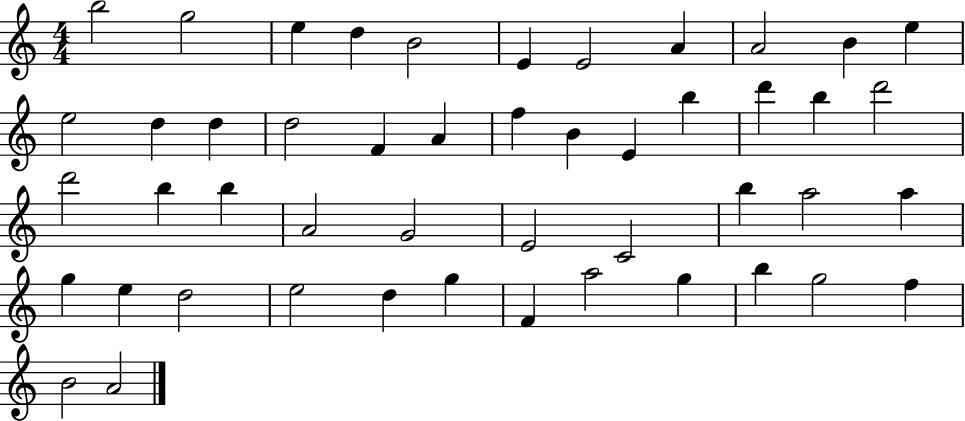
B5/h G5/h E5/q D5/q B4/h E4/q E4/h A4/q A4/h B4/q E5/q E5/h D5/q D5/q D5/h F4/q A4/q F5/q B4/q E4/q B5/q D6/q B5/q D6/h D6/h B5/q B5/q A4/h G4/h E4/h C4/h B5/q A5/h A5/q G5/q E5/q D5/h E5/h D5/q G5/q F4/q A5/h G5/q B5/q G5/h F5/q B4/h A4/h